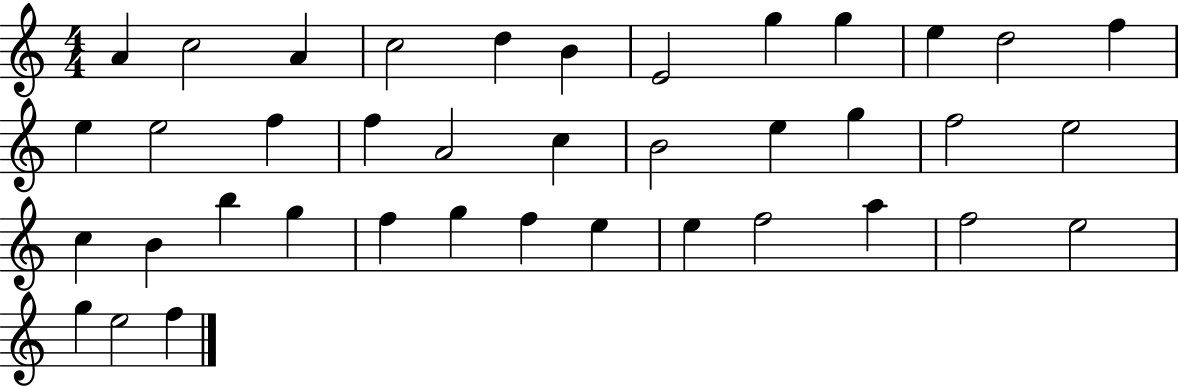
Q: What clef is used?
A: treble